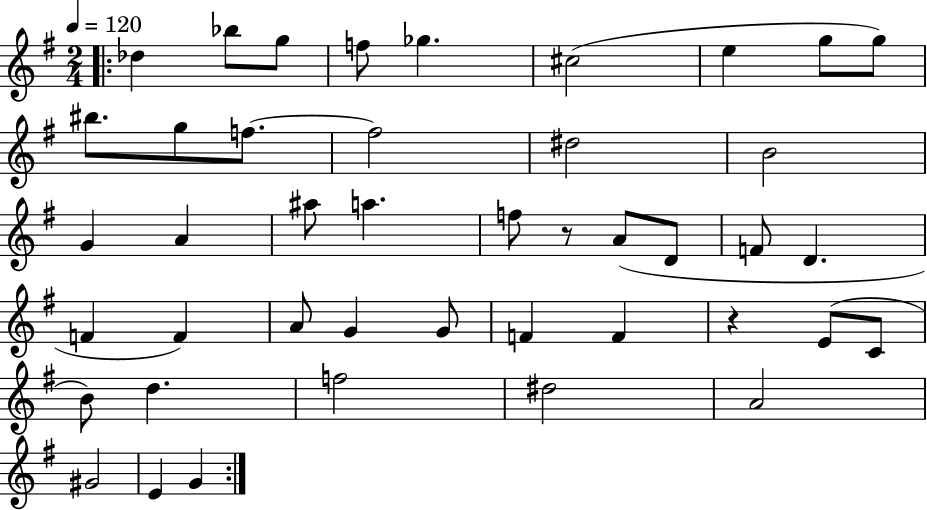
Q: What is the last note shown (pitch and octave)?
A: G4